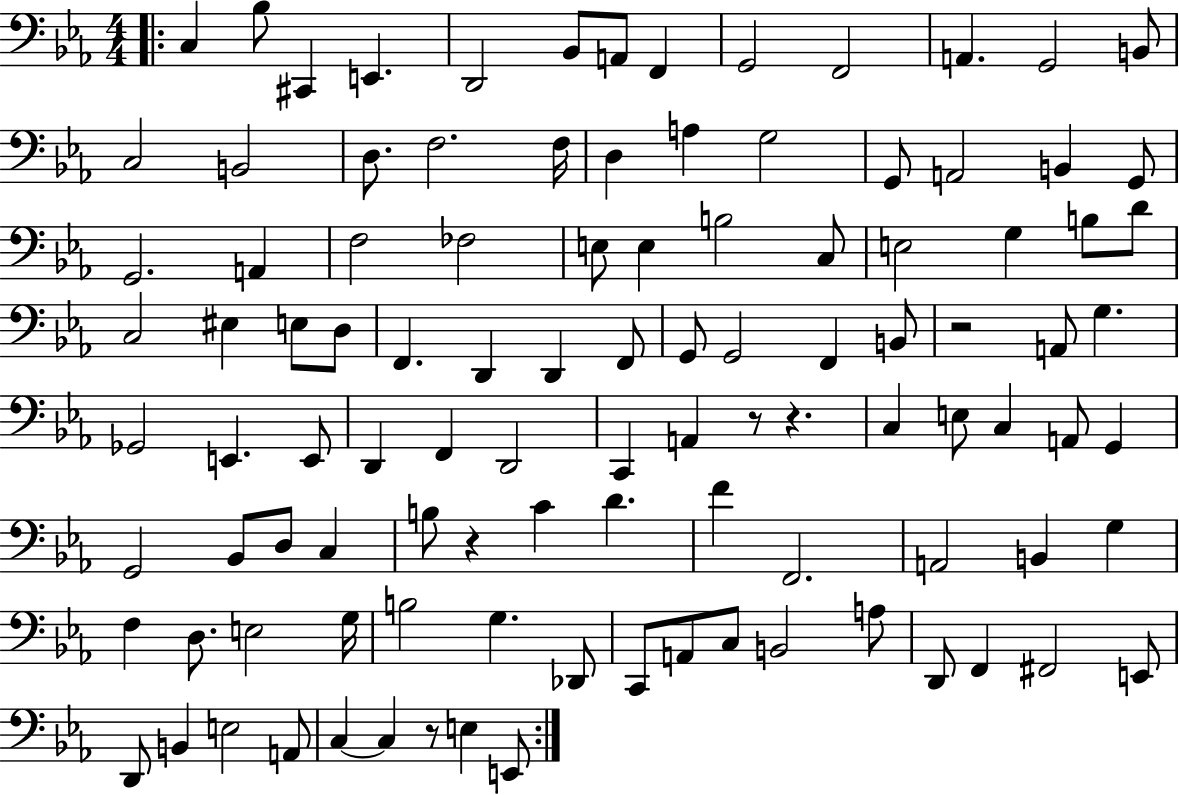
{
  \clef bass
  \numericTimeSignature
  \time 4/4
  \key ees \major
  \repeat volta 2 { \bar ".|:" c4 bes8 cis,4 e,4. | d,2 bes,8 a,8 f,4 | g,2 f,2 | a,4. g,2 b,8 | \break c2 b,2 | d8. f2. f16 | d4 a4 g2 | g,8 a,2 b,4 g,8 | \break g,2. a,4 | f2 fes2 | e8 e4 b2 c8 | e2 g4 b8 d'8 | \break c2 eis4 e8 d8 | f,4. d,4 d,4 f,8 | g,8 g,2 f,4 b,8 | r2 a,8 g4. | \break ges,2 e,4. e,8 | d,4 f,4 d,2 | c,4 a,4 r8 r4. | c4 e8 c4 a,8 g,4 | \break g,2 bes,8 d8 c4 | b8 r4 c'4 d'4. | f'4 f,2. | a,2 b,4 g4 | \break f4 d8. e2 g16 | b2 g4. des,8 | c,8 a,8 c8 b,2 a8 | d,8 f,4 fis,2 e,8 | \break d,8 b,4 e2 a,8 | c4~ c4 r8 e4 e,8 | }
}